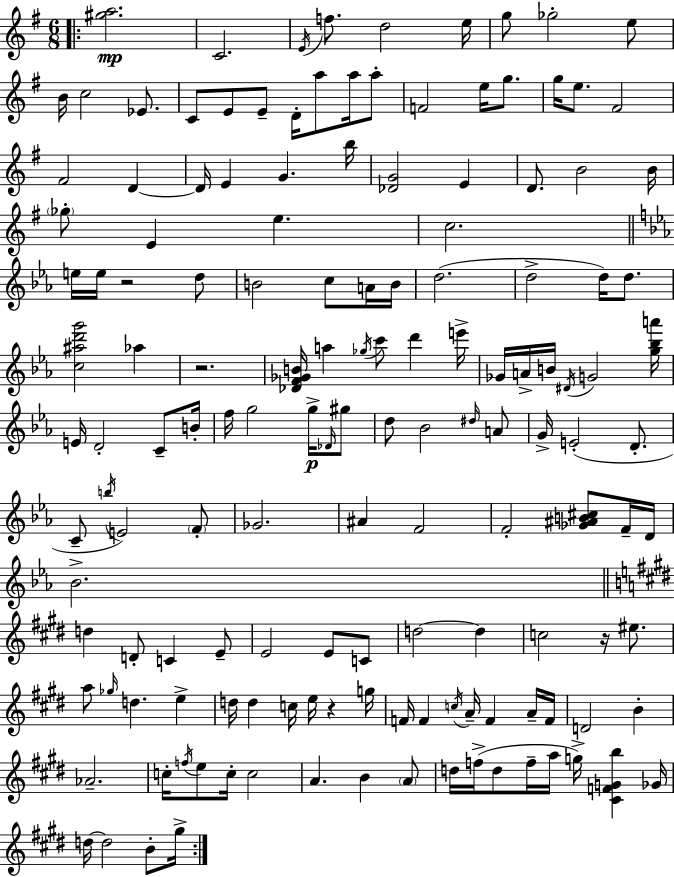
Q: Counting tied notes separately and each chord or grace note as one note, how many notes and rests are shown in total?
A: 147